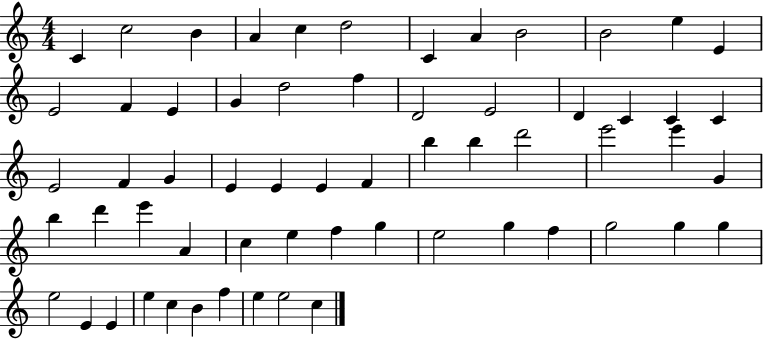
X:1
T:
M:4/4
L:1/8
K:C
C2 c4 B2 | A2 c2 d4 | C2 A2 B4 | B4 e2 E2 |
E4 F2 E2 | G2 d4 f2 | D4 E4 | D2 C2 C2 C2 |
E4 F2 G2 | E2 E2 E2 F2 | b2 b2 d'4 | e'4 e'2 G2 |
b2 d'2 e'2 A2 | c2 e2 f2 g2 | e4 g2 f2 | g4 g2 g2 |
e4 E2 E2 | e2 c2 B2 f2 | e2 e4 c2 |]